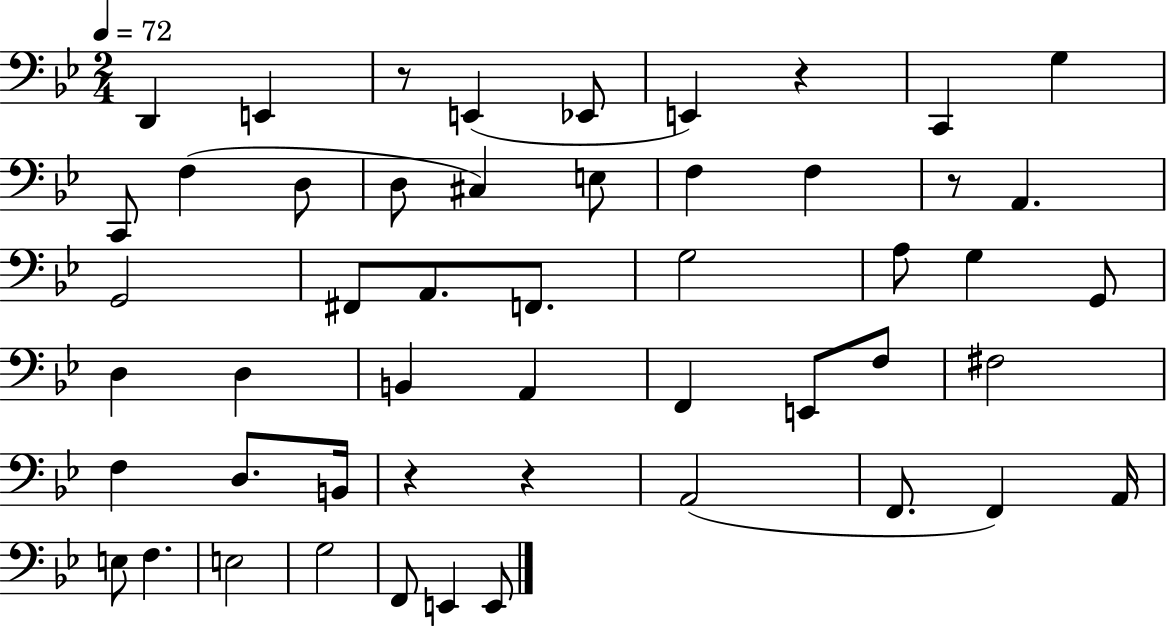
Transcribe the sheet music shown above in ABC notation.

X:1
T:
M:2/4
L:1/8
Q:1/4=72
K:Bb clef=bass
D,,2 =E,,2 | z (=E,,2 _E,, | =E,,2) z2 | C,,2 G,2 |
C,, (F,2 D, | D, ^C,2) =E, | F,2 F,2 | z A,,3 |
G,,4 | ^F,, A,,3/2 =F,,3/2 | G,4 | A, G,2 G,, |
D,2 D,2 | =B,,2 A,,2 | F,,2 =E,, F, | ^F,4 |
F,2 D,3/2 =B,,/2 | z2 z2 | (A,,4 | F,,3/2 F,,2) A,,/2 |
=E, F,3 | =E,4 | G,4 | F,, =E,,2 =E,, |]